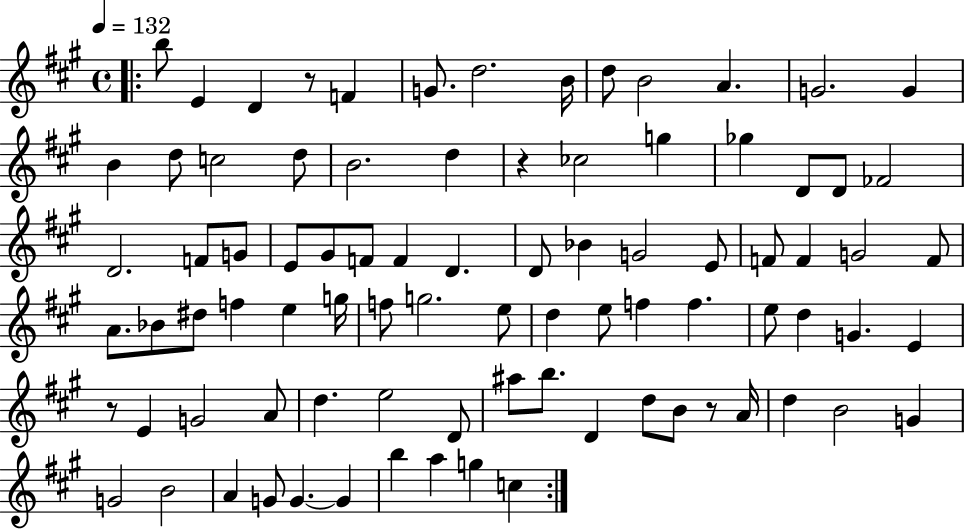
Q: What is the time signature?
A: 4/4